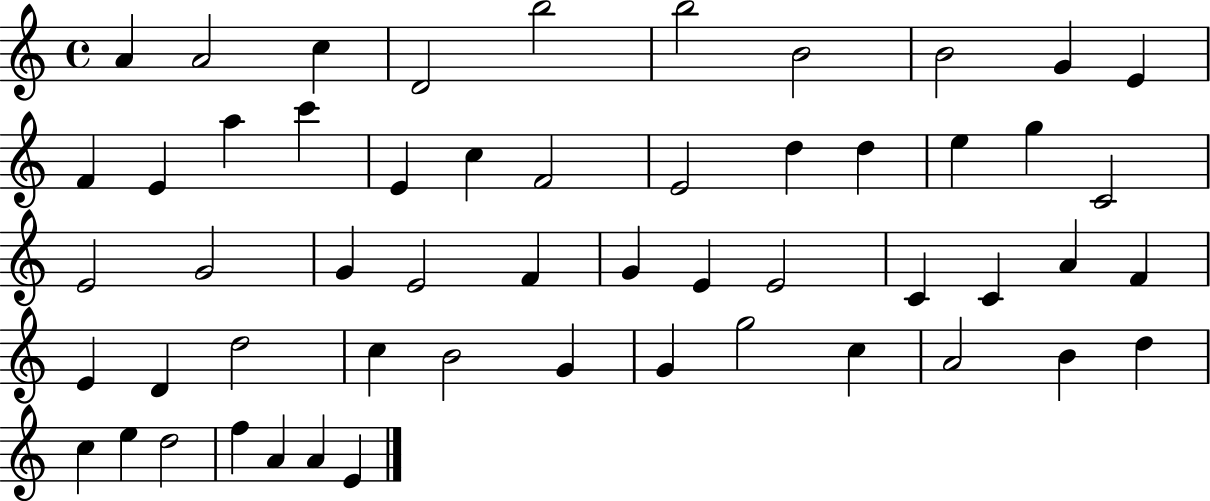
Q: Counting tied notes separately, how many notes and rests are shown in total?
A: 54